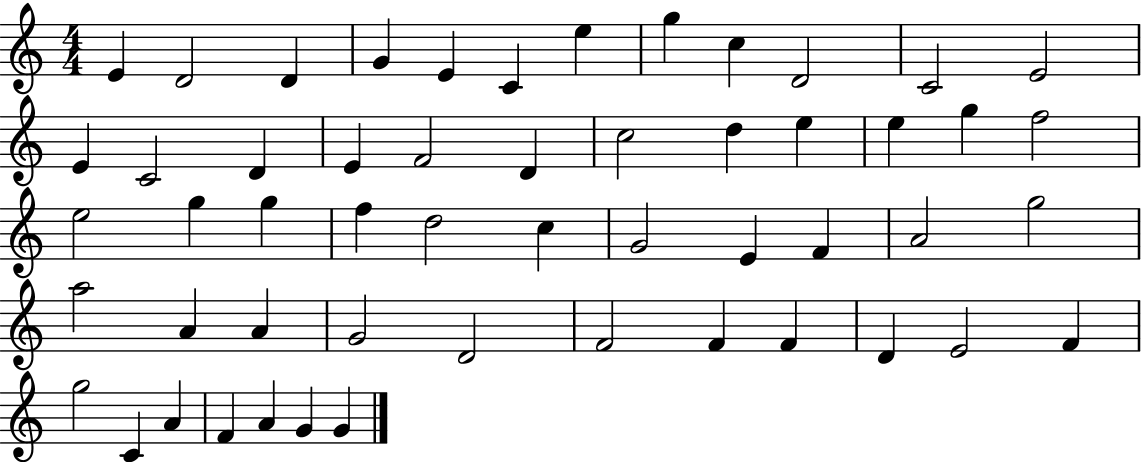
X:1
T:
M:4/4
L:1/8
K:C
E2 D4 D2 | G2 E2 C2 e2 | g2 c2 D4 | C4 E4 |
E2 C4 D2 | E2 F4 D2 | c4 d2 e2 | e2 g2 f4 |
e4 g2 g2 | f2 d4 c2 | G4 E2 F2 | A4 g4 |
a4 A2 A2 | G4 D4 | F4 F2 F2 | D2 E4 F2 |
g4 C2 A2 | F2 A2 G2 G2 |]